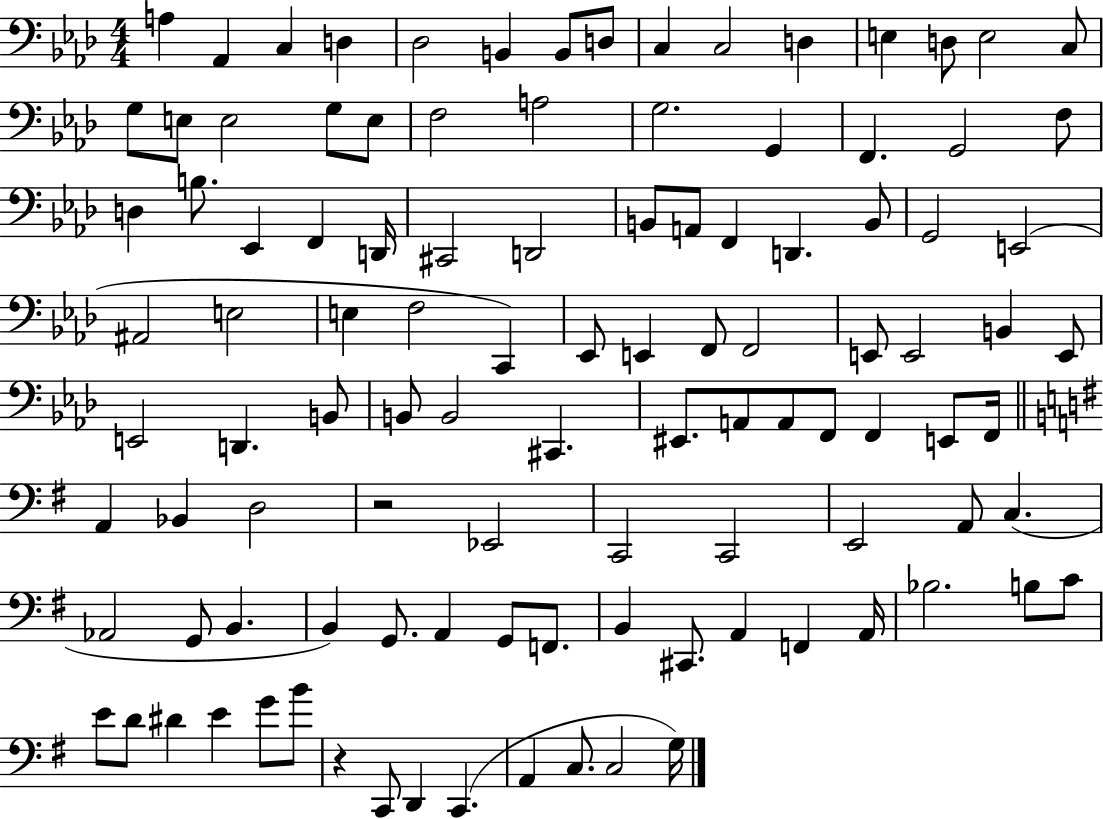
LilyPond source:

{
  \clef bass
  \numericTimeSignature
  \time 4/4
  \key aes \major
  a4 aes,4 c4 d4 | des2 b,4 b,8 d8 | c4 c2 d4 | e4 d8 e2 c8 | \break g8 e8 e2 g8 e8 | f2 a2 | g2. g,4 | f,4. g,2 f8 | \break d4 b8. ees,4 f,4 d,16 | cis,2 d,2 | b,8 a,8 f,4 d,4. b,8 | g,2 e,2( | \break ais,2 e2 | e4 f2 c,4) | ees,8 e,4 f,8 f,2 | e,8 e,2 b,4 e,8 | \break e,2 d,4. b,8 | b,8 b,2 cis,4. | eis,8. a,8 a,8 f,8 f,4 e,8 f,16 | \bar "||" \break \key g \major a,4 bes,4 d2 | r2 ees,2 | c,2 c,2 | e,2 a,8 c4.( | \break aes,2 g,8 b,4. | b,4) g,8. a,4 g,8 f,8. | b,4 cis,8. a,4 f,4 a,16 | bes2. b8 c'8 | \break e'8 d'8 dis'4 e'4 g'8 b'8 | r4 c,8 d,4 c,4.( | a,4 c8. c2 g16) | \bar "|."
}